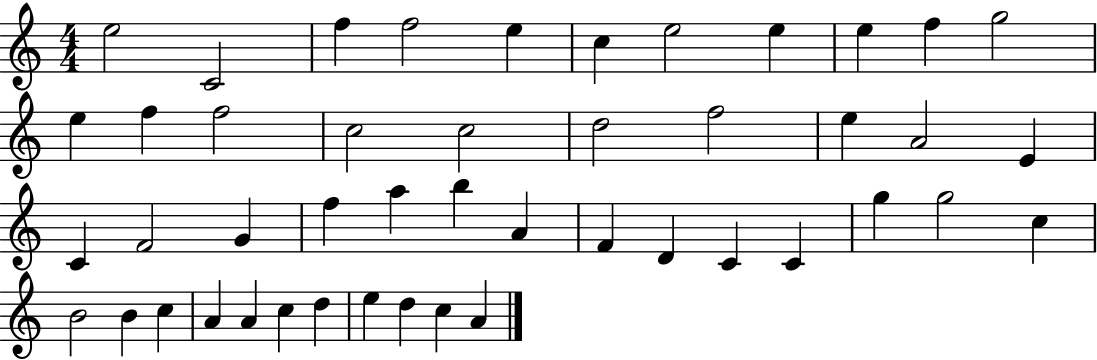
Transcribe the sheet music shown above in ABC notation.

X:1
T:
M:4/4
L:1/8
K:C
e4 C4 | f2 f4 e2 | c2 e4 e2 | e2 f2 g4 |
e2 f2 f4 | c4 c4 | d4 f4 | e2 A4 E2 |
C2 F4 G2 | f2 a2 b2 A2 | F2 D2 C2 C2 | g2 g4 c2 |
B4 B2 c2 | A2 A2 c2 d2 | e2 d2 c2 A2 |]